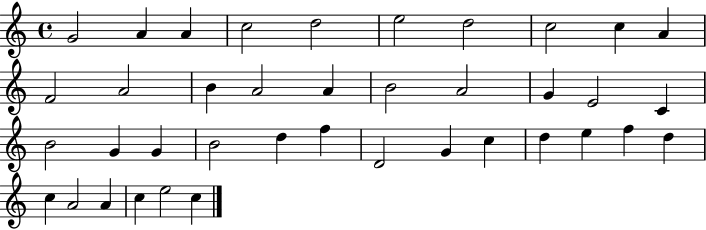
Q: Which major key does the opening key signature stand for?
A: C major